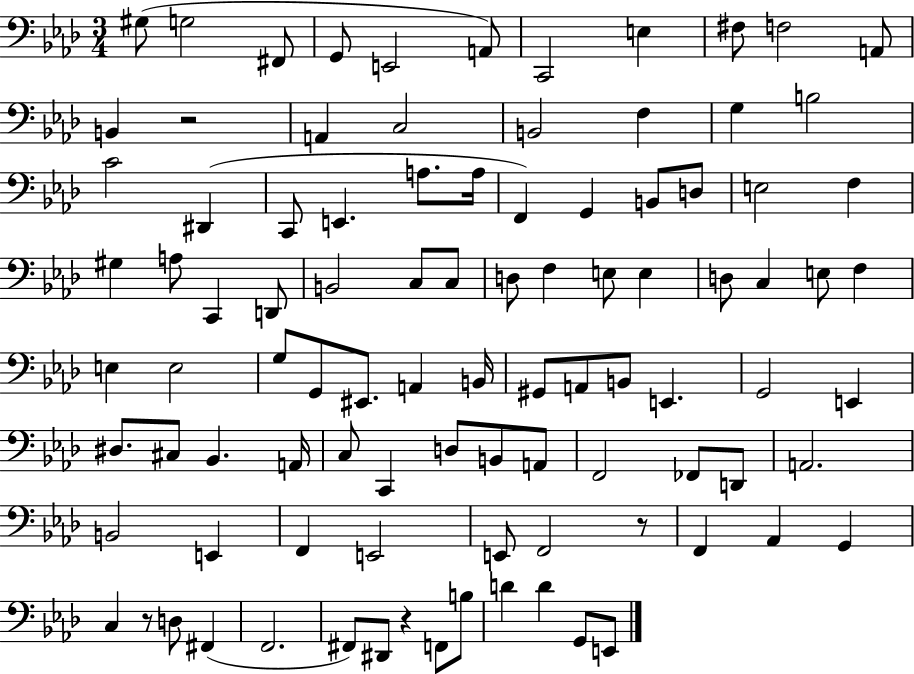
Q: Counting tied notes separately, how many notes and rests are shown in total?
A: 96